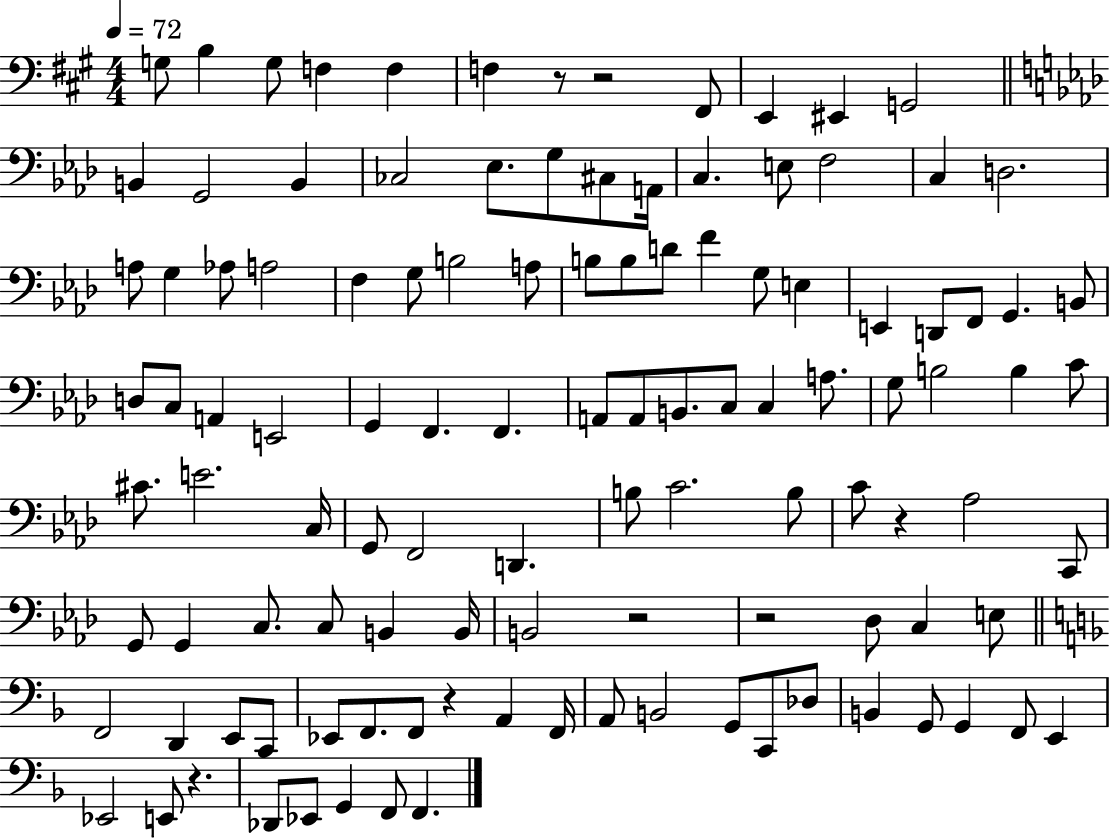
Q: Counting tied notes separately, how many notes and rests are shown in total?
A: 114